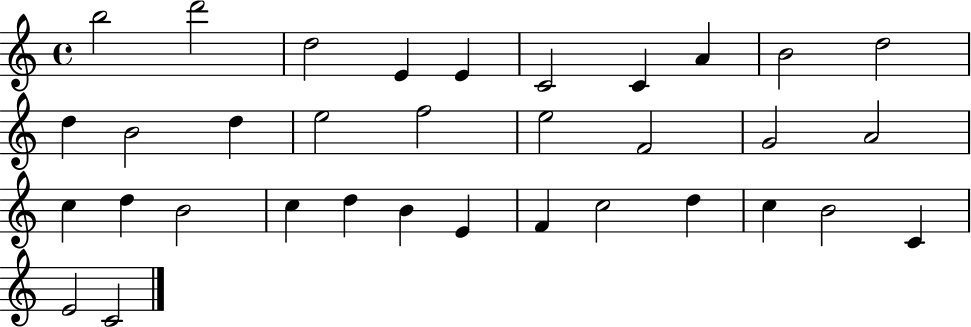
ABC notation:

X:1
T:
M:C
L:1/8
K:C
b4 d'4 | d4 E2 E2 | C4 C2 A2 | B4 d4 |
d2 B4 d2 | e4 f4 | e4 F4 | G4 A4 |
c2 d2 B4 | c2 d2 B2 E2 | F2 c4 d2 | c2 B4 C2 |
E4 C4 |]